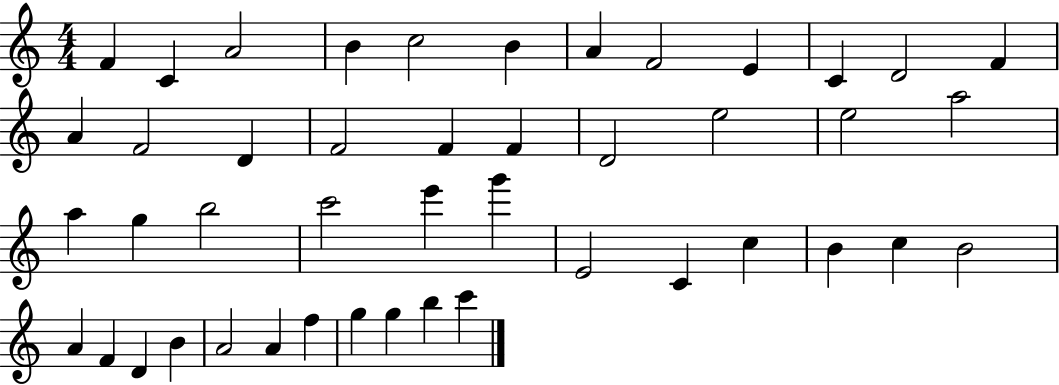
F4/q C4/q A4/h B4/q C5/h B4/q A4/q F4/h E4/q C4/q D4/h F4/q A4/q F4/h D4/q F4/h F4/q F4/q D4/h E5/h E5/h A5/h A5/q G5/q B5/h C6/h E6/q G6/q E4/h C4/q C5/q B4/q C5/q B4/h A4/q F4/q D4/q B4/q A4/h A4/q F5/q G5/q G5/q B5/q C6/q